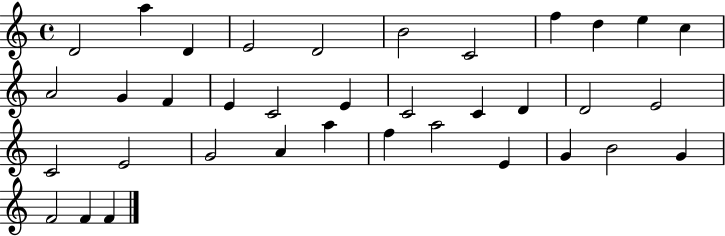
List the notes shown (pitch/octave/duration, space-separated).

D4/h A5/q D4/q E4/h D4/h B4/h C4/h F5/q D5/q E5/q C5/q A4/h G4/q F4/q E4/q C4/h E4/q C4/h C4/q D4/q D4/h E4/h C4/h E4/h G4/h A4/q A5/q F5/q A5/h E4/q G4/q B4/h G4/q F4/h F4/q F4/q